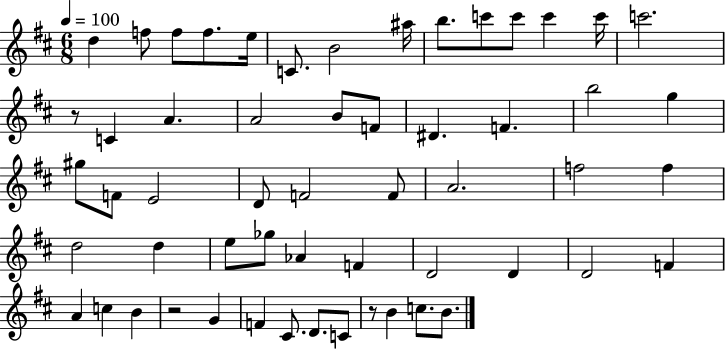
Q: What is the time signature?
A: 6/8